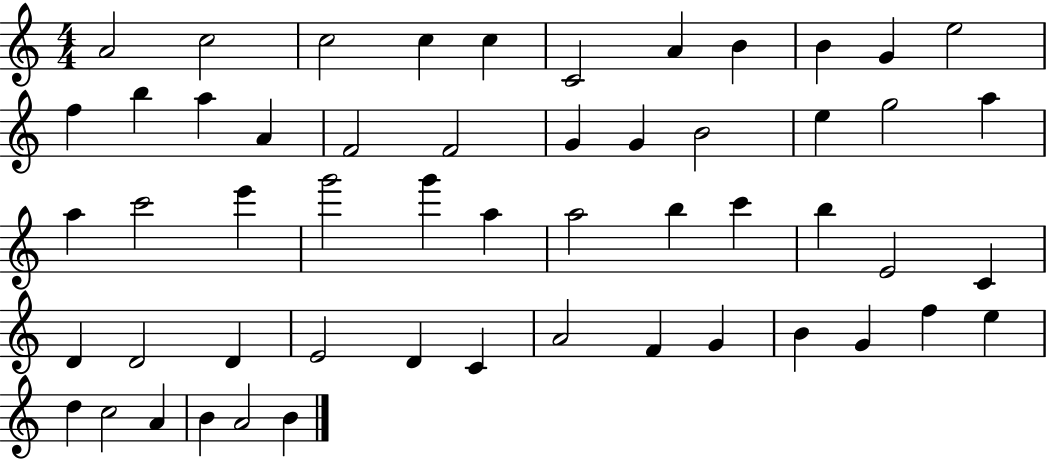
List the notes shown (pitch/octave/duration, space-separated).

A4/h C5/h C5/h C5/q C5/q C4/h A4/q B4/q B4/q G4/q E5/h F5/q B5/q A5/q A4/q F4/h F4/h G4/q G4/q B4/h E5/q G5/h A5/q A5/q C6/h E6/q G6/h G6/q A5/q A5/h B5/q C6/q B5/q E4/h C4/q D4/q D4/h D4/q E4/h D4/q C4/q A4/h F4/q G4/q B4/q G4/q F5/q E5/q D5/q C5/h A4/q B4/q A4/h B4/q